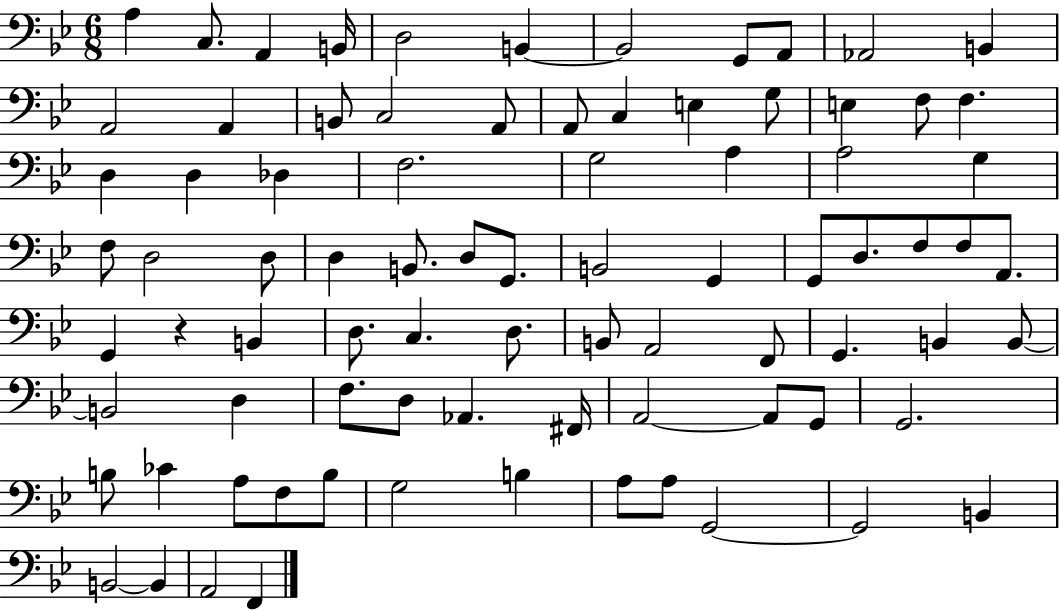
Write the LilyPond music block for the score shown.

{
  \clef bass
  \numericTimeSignature
  \time 6/8
  \key bes \major
  a4 c8. a,4 b,16 | d2 b,4~ | b,2 g,8 a,8 | aes,2 b,4 | \break a,2 a,4 | b,8 c2 a,8 | a,8 c4 e4 g8 | e4 f8 f4. | \break d4 d4 des4 | f2. | g2 a4 | a2 g4 | \break f8 d2 d8 | d4 b,8. d8 g,8. | b,2 g,4 | g,8 d8. f8 f8 a,8. | \break g,4 r4 b,4 | d8. c4. d8. | b,8 a,2 f,8 | g,4. b,4 b,8~ | \break b,2 d4 | f8. d8 aes,4. fis,16 | a,2~ a,8 g,8 | g,2. | \break b8 ces'4 a8 f8 b8 | g2 b4 | a8 a8 g,2~ | g,2 b,4 | \break b,2~ b,4 | a,2 f,4 | \bar "|."
}